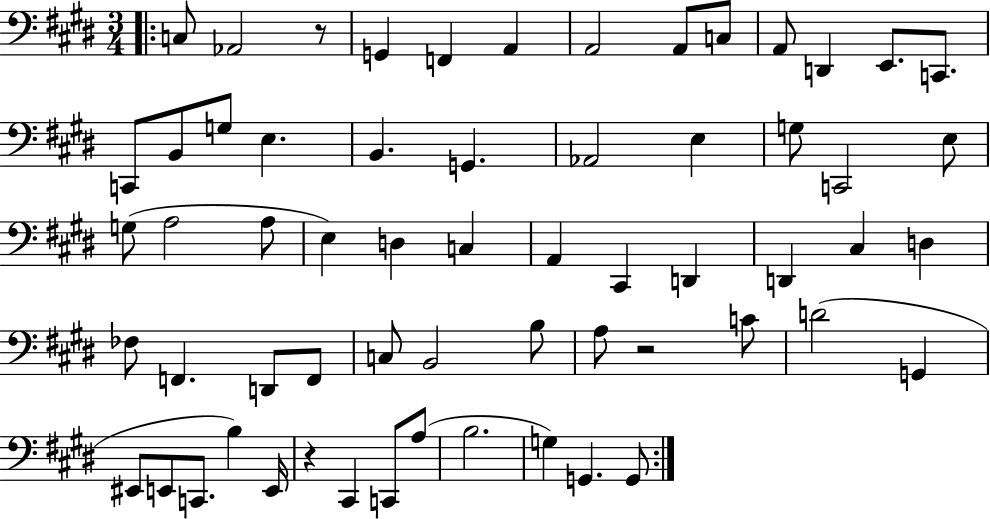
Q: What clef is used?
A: bass